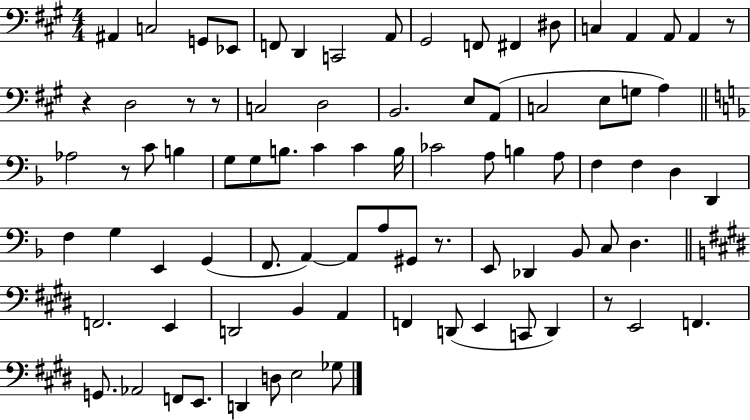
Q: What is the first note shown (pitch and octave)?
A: A#2